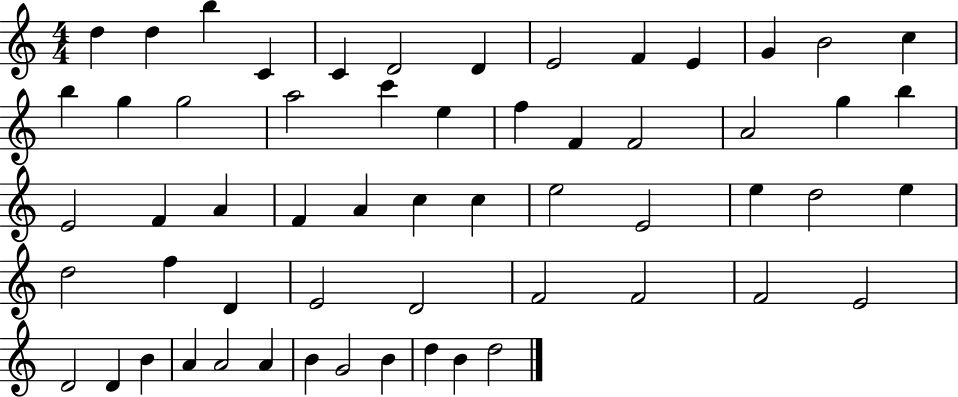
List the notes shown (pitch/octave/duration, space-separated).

D5/q D5/q B5/q C4/q C4/q D4/h D4/q E4/h F4/q E4/q G4/q B4/h C5/q B5/q G5/q G5/h A5/h C6/q E5/q F5/q F4/q F4/h A4/h G5/q B5/q E4/h F4/q A4/q F4/q A4/q C5/q C5/q E5/h E4/h E5/q D5/h E5/q D5/h F5/q D4/q E4/h D4/h F4/h F4/h F4/h E4/h D4/h D4/q B4/q A4/q A4/h A4/q B4/q G4/h B4/q D5/q B4/q D5/h